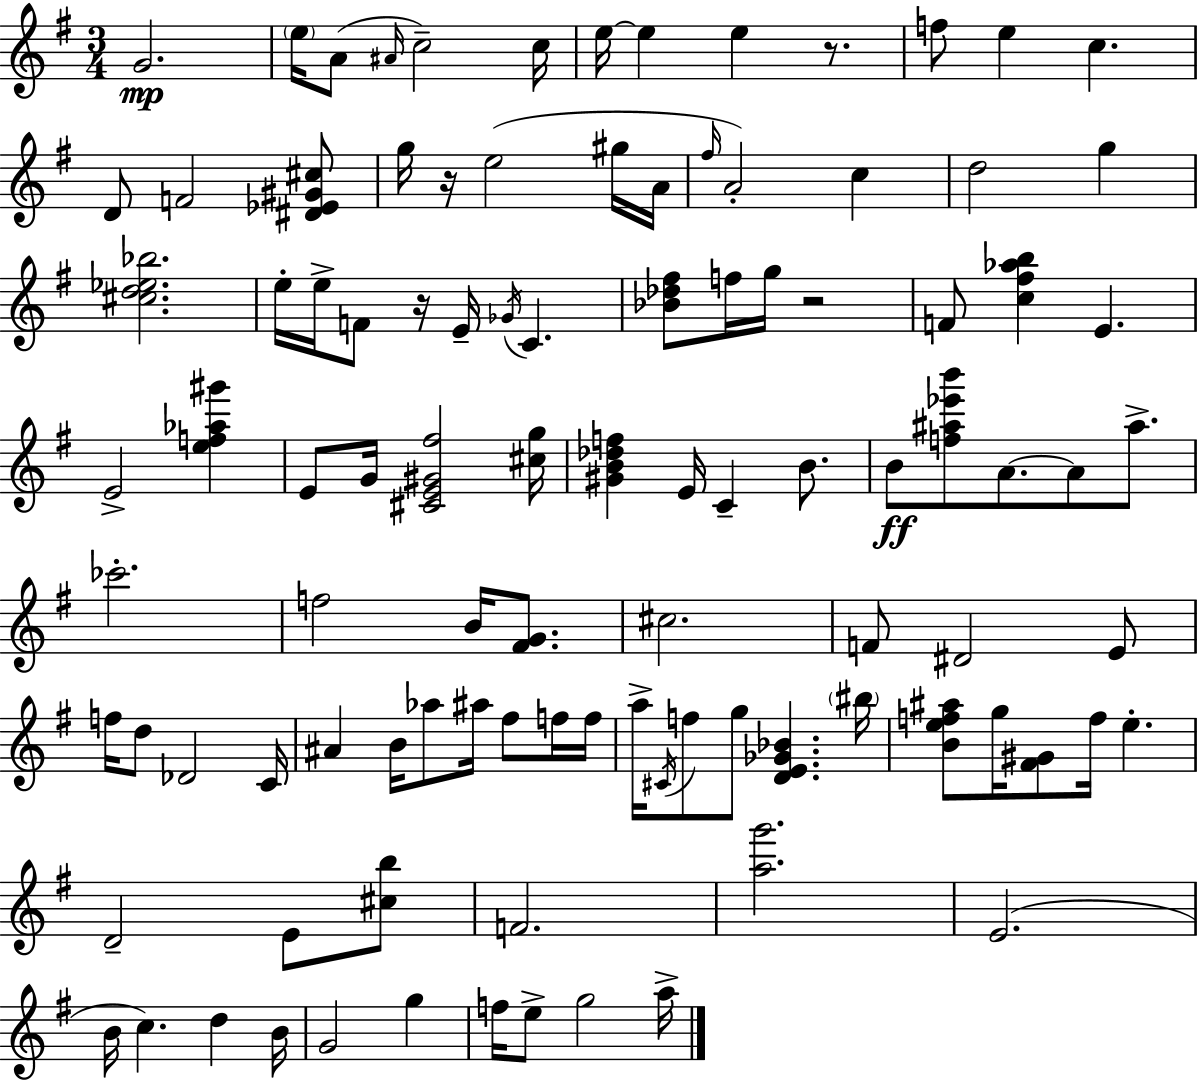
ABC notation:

X:1
T:
M:3/4
L:1/8
K:Em
!mp!G6 | e/2 (A {^A/2} !tenuto!c4) c/2 | e/2- e2 e2 z3/2 | =f e2 c3 |
D =F4 [^D_E^G^c] | g/2 z/2 (e4 ^g/2 A/2 | {f/2} .A4) c2 | d4 g2 |
[^cd_e_b]6 | .e/2 !accent!e/2 =F z/2 !tenuto!E/2 {/_G/2} C3 | [_B_df] =f/2 g/2 z4 | =F [c^f_ab]2 E3 |
!accent!E4 [e=f_a^g']2 | E G/2 [^CE^Gf]4 [^c=g]/2 | [^GB_d=f]2 E/2 !tenuto!C2 B3/2 | !ff!B [=f^a_e'b'] =A3/2- =A !accent!^a3/2 |
._c'6 | =f4 B/2 [^FG]3/2 | ^c6 | =F ^D4 E |
=f/2 d _D4 C/2 | ^A2 B/2 _a ^a/2 f =f/2 =f/2 | !accent!a/2 {/^C/2} =f g [DE_G_B]3 ^b/2 | [Be=f^a] g/2 [^F^G] =f/2 .e3 |
!tenuto!D4 E [^cb] | =F6 | [ag']6 | (E6 |
B/2 c3) d2 B/2 | G4 g2 | =f/2 !accent!e g4 !accent!a/2 |]